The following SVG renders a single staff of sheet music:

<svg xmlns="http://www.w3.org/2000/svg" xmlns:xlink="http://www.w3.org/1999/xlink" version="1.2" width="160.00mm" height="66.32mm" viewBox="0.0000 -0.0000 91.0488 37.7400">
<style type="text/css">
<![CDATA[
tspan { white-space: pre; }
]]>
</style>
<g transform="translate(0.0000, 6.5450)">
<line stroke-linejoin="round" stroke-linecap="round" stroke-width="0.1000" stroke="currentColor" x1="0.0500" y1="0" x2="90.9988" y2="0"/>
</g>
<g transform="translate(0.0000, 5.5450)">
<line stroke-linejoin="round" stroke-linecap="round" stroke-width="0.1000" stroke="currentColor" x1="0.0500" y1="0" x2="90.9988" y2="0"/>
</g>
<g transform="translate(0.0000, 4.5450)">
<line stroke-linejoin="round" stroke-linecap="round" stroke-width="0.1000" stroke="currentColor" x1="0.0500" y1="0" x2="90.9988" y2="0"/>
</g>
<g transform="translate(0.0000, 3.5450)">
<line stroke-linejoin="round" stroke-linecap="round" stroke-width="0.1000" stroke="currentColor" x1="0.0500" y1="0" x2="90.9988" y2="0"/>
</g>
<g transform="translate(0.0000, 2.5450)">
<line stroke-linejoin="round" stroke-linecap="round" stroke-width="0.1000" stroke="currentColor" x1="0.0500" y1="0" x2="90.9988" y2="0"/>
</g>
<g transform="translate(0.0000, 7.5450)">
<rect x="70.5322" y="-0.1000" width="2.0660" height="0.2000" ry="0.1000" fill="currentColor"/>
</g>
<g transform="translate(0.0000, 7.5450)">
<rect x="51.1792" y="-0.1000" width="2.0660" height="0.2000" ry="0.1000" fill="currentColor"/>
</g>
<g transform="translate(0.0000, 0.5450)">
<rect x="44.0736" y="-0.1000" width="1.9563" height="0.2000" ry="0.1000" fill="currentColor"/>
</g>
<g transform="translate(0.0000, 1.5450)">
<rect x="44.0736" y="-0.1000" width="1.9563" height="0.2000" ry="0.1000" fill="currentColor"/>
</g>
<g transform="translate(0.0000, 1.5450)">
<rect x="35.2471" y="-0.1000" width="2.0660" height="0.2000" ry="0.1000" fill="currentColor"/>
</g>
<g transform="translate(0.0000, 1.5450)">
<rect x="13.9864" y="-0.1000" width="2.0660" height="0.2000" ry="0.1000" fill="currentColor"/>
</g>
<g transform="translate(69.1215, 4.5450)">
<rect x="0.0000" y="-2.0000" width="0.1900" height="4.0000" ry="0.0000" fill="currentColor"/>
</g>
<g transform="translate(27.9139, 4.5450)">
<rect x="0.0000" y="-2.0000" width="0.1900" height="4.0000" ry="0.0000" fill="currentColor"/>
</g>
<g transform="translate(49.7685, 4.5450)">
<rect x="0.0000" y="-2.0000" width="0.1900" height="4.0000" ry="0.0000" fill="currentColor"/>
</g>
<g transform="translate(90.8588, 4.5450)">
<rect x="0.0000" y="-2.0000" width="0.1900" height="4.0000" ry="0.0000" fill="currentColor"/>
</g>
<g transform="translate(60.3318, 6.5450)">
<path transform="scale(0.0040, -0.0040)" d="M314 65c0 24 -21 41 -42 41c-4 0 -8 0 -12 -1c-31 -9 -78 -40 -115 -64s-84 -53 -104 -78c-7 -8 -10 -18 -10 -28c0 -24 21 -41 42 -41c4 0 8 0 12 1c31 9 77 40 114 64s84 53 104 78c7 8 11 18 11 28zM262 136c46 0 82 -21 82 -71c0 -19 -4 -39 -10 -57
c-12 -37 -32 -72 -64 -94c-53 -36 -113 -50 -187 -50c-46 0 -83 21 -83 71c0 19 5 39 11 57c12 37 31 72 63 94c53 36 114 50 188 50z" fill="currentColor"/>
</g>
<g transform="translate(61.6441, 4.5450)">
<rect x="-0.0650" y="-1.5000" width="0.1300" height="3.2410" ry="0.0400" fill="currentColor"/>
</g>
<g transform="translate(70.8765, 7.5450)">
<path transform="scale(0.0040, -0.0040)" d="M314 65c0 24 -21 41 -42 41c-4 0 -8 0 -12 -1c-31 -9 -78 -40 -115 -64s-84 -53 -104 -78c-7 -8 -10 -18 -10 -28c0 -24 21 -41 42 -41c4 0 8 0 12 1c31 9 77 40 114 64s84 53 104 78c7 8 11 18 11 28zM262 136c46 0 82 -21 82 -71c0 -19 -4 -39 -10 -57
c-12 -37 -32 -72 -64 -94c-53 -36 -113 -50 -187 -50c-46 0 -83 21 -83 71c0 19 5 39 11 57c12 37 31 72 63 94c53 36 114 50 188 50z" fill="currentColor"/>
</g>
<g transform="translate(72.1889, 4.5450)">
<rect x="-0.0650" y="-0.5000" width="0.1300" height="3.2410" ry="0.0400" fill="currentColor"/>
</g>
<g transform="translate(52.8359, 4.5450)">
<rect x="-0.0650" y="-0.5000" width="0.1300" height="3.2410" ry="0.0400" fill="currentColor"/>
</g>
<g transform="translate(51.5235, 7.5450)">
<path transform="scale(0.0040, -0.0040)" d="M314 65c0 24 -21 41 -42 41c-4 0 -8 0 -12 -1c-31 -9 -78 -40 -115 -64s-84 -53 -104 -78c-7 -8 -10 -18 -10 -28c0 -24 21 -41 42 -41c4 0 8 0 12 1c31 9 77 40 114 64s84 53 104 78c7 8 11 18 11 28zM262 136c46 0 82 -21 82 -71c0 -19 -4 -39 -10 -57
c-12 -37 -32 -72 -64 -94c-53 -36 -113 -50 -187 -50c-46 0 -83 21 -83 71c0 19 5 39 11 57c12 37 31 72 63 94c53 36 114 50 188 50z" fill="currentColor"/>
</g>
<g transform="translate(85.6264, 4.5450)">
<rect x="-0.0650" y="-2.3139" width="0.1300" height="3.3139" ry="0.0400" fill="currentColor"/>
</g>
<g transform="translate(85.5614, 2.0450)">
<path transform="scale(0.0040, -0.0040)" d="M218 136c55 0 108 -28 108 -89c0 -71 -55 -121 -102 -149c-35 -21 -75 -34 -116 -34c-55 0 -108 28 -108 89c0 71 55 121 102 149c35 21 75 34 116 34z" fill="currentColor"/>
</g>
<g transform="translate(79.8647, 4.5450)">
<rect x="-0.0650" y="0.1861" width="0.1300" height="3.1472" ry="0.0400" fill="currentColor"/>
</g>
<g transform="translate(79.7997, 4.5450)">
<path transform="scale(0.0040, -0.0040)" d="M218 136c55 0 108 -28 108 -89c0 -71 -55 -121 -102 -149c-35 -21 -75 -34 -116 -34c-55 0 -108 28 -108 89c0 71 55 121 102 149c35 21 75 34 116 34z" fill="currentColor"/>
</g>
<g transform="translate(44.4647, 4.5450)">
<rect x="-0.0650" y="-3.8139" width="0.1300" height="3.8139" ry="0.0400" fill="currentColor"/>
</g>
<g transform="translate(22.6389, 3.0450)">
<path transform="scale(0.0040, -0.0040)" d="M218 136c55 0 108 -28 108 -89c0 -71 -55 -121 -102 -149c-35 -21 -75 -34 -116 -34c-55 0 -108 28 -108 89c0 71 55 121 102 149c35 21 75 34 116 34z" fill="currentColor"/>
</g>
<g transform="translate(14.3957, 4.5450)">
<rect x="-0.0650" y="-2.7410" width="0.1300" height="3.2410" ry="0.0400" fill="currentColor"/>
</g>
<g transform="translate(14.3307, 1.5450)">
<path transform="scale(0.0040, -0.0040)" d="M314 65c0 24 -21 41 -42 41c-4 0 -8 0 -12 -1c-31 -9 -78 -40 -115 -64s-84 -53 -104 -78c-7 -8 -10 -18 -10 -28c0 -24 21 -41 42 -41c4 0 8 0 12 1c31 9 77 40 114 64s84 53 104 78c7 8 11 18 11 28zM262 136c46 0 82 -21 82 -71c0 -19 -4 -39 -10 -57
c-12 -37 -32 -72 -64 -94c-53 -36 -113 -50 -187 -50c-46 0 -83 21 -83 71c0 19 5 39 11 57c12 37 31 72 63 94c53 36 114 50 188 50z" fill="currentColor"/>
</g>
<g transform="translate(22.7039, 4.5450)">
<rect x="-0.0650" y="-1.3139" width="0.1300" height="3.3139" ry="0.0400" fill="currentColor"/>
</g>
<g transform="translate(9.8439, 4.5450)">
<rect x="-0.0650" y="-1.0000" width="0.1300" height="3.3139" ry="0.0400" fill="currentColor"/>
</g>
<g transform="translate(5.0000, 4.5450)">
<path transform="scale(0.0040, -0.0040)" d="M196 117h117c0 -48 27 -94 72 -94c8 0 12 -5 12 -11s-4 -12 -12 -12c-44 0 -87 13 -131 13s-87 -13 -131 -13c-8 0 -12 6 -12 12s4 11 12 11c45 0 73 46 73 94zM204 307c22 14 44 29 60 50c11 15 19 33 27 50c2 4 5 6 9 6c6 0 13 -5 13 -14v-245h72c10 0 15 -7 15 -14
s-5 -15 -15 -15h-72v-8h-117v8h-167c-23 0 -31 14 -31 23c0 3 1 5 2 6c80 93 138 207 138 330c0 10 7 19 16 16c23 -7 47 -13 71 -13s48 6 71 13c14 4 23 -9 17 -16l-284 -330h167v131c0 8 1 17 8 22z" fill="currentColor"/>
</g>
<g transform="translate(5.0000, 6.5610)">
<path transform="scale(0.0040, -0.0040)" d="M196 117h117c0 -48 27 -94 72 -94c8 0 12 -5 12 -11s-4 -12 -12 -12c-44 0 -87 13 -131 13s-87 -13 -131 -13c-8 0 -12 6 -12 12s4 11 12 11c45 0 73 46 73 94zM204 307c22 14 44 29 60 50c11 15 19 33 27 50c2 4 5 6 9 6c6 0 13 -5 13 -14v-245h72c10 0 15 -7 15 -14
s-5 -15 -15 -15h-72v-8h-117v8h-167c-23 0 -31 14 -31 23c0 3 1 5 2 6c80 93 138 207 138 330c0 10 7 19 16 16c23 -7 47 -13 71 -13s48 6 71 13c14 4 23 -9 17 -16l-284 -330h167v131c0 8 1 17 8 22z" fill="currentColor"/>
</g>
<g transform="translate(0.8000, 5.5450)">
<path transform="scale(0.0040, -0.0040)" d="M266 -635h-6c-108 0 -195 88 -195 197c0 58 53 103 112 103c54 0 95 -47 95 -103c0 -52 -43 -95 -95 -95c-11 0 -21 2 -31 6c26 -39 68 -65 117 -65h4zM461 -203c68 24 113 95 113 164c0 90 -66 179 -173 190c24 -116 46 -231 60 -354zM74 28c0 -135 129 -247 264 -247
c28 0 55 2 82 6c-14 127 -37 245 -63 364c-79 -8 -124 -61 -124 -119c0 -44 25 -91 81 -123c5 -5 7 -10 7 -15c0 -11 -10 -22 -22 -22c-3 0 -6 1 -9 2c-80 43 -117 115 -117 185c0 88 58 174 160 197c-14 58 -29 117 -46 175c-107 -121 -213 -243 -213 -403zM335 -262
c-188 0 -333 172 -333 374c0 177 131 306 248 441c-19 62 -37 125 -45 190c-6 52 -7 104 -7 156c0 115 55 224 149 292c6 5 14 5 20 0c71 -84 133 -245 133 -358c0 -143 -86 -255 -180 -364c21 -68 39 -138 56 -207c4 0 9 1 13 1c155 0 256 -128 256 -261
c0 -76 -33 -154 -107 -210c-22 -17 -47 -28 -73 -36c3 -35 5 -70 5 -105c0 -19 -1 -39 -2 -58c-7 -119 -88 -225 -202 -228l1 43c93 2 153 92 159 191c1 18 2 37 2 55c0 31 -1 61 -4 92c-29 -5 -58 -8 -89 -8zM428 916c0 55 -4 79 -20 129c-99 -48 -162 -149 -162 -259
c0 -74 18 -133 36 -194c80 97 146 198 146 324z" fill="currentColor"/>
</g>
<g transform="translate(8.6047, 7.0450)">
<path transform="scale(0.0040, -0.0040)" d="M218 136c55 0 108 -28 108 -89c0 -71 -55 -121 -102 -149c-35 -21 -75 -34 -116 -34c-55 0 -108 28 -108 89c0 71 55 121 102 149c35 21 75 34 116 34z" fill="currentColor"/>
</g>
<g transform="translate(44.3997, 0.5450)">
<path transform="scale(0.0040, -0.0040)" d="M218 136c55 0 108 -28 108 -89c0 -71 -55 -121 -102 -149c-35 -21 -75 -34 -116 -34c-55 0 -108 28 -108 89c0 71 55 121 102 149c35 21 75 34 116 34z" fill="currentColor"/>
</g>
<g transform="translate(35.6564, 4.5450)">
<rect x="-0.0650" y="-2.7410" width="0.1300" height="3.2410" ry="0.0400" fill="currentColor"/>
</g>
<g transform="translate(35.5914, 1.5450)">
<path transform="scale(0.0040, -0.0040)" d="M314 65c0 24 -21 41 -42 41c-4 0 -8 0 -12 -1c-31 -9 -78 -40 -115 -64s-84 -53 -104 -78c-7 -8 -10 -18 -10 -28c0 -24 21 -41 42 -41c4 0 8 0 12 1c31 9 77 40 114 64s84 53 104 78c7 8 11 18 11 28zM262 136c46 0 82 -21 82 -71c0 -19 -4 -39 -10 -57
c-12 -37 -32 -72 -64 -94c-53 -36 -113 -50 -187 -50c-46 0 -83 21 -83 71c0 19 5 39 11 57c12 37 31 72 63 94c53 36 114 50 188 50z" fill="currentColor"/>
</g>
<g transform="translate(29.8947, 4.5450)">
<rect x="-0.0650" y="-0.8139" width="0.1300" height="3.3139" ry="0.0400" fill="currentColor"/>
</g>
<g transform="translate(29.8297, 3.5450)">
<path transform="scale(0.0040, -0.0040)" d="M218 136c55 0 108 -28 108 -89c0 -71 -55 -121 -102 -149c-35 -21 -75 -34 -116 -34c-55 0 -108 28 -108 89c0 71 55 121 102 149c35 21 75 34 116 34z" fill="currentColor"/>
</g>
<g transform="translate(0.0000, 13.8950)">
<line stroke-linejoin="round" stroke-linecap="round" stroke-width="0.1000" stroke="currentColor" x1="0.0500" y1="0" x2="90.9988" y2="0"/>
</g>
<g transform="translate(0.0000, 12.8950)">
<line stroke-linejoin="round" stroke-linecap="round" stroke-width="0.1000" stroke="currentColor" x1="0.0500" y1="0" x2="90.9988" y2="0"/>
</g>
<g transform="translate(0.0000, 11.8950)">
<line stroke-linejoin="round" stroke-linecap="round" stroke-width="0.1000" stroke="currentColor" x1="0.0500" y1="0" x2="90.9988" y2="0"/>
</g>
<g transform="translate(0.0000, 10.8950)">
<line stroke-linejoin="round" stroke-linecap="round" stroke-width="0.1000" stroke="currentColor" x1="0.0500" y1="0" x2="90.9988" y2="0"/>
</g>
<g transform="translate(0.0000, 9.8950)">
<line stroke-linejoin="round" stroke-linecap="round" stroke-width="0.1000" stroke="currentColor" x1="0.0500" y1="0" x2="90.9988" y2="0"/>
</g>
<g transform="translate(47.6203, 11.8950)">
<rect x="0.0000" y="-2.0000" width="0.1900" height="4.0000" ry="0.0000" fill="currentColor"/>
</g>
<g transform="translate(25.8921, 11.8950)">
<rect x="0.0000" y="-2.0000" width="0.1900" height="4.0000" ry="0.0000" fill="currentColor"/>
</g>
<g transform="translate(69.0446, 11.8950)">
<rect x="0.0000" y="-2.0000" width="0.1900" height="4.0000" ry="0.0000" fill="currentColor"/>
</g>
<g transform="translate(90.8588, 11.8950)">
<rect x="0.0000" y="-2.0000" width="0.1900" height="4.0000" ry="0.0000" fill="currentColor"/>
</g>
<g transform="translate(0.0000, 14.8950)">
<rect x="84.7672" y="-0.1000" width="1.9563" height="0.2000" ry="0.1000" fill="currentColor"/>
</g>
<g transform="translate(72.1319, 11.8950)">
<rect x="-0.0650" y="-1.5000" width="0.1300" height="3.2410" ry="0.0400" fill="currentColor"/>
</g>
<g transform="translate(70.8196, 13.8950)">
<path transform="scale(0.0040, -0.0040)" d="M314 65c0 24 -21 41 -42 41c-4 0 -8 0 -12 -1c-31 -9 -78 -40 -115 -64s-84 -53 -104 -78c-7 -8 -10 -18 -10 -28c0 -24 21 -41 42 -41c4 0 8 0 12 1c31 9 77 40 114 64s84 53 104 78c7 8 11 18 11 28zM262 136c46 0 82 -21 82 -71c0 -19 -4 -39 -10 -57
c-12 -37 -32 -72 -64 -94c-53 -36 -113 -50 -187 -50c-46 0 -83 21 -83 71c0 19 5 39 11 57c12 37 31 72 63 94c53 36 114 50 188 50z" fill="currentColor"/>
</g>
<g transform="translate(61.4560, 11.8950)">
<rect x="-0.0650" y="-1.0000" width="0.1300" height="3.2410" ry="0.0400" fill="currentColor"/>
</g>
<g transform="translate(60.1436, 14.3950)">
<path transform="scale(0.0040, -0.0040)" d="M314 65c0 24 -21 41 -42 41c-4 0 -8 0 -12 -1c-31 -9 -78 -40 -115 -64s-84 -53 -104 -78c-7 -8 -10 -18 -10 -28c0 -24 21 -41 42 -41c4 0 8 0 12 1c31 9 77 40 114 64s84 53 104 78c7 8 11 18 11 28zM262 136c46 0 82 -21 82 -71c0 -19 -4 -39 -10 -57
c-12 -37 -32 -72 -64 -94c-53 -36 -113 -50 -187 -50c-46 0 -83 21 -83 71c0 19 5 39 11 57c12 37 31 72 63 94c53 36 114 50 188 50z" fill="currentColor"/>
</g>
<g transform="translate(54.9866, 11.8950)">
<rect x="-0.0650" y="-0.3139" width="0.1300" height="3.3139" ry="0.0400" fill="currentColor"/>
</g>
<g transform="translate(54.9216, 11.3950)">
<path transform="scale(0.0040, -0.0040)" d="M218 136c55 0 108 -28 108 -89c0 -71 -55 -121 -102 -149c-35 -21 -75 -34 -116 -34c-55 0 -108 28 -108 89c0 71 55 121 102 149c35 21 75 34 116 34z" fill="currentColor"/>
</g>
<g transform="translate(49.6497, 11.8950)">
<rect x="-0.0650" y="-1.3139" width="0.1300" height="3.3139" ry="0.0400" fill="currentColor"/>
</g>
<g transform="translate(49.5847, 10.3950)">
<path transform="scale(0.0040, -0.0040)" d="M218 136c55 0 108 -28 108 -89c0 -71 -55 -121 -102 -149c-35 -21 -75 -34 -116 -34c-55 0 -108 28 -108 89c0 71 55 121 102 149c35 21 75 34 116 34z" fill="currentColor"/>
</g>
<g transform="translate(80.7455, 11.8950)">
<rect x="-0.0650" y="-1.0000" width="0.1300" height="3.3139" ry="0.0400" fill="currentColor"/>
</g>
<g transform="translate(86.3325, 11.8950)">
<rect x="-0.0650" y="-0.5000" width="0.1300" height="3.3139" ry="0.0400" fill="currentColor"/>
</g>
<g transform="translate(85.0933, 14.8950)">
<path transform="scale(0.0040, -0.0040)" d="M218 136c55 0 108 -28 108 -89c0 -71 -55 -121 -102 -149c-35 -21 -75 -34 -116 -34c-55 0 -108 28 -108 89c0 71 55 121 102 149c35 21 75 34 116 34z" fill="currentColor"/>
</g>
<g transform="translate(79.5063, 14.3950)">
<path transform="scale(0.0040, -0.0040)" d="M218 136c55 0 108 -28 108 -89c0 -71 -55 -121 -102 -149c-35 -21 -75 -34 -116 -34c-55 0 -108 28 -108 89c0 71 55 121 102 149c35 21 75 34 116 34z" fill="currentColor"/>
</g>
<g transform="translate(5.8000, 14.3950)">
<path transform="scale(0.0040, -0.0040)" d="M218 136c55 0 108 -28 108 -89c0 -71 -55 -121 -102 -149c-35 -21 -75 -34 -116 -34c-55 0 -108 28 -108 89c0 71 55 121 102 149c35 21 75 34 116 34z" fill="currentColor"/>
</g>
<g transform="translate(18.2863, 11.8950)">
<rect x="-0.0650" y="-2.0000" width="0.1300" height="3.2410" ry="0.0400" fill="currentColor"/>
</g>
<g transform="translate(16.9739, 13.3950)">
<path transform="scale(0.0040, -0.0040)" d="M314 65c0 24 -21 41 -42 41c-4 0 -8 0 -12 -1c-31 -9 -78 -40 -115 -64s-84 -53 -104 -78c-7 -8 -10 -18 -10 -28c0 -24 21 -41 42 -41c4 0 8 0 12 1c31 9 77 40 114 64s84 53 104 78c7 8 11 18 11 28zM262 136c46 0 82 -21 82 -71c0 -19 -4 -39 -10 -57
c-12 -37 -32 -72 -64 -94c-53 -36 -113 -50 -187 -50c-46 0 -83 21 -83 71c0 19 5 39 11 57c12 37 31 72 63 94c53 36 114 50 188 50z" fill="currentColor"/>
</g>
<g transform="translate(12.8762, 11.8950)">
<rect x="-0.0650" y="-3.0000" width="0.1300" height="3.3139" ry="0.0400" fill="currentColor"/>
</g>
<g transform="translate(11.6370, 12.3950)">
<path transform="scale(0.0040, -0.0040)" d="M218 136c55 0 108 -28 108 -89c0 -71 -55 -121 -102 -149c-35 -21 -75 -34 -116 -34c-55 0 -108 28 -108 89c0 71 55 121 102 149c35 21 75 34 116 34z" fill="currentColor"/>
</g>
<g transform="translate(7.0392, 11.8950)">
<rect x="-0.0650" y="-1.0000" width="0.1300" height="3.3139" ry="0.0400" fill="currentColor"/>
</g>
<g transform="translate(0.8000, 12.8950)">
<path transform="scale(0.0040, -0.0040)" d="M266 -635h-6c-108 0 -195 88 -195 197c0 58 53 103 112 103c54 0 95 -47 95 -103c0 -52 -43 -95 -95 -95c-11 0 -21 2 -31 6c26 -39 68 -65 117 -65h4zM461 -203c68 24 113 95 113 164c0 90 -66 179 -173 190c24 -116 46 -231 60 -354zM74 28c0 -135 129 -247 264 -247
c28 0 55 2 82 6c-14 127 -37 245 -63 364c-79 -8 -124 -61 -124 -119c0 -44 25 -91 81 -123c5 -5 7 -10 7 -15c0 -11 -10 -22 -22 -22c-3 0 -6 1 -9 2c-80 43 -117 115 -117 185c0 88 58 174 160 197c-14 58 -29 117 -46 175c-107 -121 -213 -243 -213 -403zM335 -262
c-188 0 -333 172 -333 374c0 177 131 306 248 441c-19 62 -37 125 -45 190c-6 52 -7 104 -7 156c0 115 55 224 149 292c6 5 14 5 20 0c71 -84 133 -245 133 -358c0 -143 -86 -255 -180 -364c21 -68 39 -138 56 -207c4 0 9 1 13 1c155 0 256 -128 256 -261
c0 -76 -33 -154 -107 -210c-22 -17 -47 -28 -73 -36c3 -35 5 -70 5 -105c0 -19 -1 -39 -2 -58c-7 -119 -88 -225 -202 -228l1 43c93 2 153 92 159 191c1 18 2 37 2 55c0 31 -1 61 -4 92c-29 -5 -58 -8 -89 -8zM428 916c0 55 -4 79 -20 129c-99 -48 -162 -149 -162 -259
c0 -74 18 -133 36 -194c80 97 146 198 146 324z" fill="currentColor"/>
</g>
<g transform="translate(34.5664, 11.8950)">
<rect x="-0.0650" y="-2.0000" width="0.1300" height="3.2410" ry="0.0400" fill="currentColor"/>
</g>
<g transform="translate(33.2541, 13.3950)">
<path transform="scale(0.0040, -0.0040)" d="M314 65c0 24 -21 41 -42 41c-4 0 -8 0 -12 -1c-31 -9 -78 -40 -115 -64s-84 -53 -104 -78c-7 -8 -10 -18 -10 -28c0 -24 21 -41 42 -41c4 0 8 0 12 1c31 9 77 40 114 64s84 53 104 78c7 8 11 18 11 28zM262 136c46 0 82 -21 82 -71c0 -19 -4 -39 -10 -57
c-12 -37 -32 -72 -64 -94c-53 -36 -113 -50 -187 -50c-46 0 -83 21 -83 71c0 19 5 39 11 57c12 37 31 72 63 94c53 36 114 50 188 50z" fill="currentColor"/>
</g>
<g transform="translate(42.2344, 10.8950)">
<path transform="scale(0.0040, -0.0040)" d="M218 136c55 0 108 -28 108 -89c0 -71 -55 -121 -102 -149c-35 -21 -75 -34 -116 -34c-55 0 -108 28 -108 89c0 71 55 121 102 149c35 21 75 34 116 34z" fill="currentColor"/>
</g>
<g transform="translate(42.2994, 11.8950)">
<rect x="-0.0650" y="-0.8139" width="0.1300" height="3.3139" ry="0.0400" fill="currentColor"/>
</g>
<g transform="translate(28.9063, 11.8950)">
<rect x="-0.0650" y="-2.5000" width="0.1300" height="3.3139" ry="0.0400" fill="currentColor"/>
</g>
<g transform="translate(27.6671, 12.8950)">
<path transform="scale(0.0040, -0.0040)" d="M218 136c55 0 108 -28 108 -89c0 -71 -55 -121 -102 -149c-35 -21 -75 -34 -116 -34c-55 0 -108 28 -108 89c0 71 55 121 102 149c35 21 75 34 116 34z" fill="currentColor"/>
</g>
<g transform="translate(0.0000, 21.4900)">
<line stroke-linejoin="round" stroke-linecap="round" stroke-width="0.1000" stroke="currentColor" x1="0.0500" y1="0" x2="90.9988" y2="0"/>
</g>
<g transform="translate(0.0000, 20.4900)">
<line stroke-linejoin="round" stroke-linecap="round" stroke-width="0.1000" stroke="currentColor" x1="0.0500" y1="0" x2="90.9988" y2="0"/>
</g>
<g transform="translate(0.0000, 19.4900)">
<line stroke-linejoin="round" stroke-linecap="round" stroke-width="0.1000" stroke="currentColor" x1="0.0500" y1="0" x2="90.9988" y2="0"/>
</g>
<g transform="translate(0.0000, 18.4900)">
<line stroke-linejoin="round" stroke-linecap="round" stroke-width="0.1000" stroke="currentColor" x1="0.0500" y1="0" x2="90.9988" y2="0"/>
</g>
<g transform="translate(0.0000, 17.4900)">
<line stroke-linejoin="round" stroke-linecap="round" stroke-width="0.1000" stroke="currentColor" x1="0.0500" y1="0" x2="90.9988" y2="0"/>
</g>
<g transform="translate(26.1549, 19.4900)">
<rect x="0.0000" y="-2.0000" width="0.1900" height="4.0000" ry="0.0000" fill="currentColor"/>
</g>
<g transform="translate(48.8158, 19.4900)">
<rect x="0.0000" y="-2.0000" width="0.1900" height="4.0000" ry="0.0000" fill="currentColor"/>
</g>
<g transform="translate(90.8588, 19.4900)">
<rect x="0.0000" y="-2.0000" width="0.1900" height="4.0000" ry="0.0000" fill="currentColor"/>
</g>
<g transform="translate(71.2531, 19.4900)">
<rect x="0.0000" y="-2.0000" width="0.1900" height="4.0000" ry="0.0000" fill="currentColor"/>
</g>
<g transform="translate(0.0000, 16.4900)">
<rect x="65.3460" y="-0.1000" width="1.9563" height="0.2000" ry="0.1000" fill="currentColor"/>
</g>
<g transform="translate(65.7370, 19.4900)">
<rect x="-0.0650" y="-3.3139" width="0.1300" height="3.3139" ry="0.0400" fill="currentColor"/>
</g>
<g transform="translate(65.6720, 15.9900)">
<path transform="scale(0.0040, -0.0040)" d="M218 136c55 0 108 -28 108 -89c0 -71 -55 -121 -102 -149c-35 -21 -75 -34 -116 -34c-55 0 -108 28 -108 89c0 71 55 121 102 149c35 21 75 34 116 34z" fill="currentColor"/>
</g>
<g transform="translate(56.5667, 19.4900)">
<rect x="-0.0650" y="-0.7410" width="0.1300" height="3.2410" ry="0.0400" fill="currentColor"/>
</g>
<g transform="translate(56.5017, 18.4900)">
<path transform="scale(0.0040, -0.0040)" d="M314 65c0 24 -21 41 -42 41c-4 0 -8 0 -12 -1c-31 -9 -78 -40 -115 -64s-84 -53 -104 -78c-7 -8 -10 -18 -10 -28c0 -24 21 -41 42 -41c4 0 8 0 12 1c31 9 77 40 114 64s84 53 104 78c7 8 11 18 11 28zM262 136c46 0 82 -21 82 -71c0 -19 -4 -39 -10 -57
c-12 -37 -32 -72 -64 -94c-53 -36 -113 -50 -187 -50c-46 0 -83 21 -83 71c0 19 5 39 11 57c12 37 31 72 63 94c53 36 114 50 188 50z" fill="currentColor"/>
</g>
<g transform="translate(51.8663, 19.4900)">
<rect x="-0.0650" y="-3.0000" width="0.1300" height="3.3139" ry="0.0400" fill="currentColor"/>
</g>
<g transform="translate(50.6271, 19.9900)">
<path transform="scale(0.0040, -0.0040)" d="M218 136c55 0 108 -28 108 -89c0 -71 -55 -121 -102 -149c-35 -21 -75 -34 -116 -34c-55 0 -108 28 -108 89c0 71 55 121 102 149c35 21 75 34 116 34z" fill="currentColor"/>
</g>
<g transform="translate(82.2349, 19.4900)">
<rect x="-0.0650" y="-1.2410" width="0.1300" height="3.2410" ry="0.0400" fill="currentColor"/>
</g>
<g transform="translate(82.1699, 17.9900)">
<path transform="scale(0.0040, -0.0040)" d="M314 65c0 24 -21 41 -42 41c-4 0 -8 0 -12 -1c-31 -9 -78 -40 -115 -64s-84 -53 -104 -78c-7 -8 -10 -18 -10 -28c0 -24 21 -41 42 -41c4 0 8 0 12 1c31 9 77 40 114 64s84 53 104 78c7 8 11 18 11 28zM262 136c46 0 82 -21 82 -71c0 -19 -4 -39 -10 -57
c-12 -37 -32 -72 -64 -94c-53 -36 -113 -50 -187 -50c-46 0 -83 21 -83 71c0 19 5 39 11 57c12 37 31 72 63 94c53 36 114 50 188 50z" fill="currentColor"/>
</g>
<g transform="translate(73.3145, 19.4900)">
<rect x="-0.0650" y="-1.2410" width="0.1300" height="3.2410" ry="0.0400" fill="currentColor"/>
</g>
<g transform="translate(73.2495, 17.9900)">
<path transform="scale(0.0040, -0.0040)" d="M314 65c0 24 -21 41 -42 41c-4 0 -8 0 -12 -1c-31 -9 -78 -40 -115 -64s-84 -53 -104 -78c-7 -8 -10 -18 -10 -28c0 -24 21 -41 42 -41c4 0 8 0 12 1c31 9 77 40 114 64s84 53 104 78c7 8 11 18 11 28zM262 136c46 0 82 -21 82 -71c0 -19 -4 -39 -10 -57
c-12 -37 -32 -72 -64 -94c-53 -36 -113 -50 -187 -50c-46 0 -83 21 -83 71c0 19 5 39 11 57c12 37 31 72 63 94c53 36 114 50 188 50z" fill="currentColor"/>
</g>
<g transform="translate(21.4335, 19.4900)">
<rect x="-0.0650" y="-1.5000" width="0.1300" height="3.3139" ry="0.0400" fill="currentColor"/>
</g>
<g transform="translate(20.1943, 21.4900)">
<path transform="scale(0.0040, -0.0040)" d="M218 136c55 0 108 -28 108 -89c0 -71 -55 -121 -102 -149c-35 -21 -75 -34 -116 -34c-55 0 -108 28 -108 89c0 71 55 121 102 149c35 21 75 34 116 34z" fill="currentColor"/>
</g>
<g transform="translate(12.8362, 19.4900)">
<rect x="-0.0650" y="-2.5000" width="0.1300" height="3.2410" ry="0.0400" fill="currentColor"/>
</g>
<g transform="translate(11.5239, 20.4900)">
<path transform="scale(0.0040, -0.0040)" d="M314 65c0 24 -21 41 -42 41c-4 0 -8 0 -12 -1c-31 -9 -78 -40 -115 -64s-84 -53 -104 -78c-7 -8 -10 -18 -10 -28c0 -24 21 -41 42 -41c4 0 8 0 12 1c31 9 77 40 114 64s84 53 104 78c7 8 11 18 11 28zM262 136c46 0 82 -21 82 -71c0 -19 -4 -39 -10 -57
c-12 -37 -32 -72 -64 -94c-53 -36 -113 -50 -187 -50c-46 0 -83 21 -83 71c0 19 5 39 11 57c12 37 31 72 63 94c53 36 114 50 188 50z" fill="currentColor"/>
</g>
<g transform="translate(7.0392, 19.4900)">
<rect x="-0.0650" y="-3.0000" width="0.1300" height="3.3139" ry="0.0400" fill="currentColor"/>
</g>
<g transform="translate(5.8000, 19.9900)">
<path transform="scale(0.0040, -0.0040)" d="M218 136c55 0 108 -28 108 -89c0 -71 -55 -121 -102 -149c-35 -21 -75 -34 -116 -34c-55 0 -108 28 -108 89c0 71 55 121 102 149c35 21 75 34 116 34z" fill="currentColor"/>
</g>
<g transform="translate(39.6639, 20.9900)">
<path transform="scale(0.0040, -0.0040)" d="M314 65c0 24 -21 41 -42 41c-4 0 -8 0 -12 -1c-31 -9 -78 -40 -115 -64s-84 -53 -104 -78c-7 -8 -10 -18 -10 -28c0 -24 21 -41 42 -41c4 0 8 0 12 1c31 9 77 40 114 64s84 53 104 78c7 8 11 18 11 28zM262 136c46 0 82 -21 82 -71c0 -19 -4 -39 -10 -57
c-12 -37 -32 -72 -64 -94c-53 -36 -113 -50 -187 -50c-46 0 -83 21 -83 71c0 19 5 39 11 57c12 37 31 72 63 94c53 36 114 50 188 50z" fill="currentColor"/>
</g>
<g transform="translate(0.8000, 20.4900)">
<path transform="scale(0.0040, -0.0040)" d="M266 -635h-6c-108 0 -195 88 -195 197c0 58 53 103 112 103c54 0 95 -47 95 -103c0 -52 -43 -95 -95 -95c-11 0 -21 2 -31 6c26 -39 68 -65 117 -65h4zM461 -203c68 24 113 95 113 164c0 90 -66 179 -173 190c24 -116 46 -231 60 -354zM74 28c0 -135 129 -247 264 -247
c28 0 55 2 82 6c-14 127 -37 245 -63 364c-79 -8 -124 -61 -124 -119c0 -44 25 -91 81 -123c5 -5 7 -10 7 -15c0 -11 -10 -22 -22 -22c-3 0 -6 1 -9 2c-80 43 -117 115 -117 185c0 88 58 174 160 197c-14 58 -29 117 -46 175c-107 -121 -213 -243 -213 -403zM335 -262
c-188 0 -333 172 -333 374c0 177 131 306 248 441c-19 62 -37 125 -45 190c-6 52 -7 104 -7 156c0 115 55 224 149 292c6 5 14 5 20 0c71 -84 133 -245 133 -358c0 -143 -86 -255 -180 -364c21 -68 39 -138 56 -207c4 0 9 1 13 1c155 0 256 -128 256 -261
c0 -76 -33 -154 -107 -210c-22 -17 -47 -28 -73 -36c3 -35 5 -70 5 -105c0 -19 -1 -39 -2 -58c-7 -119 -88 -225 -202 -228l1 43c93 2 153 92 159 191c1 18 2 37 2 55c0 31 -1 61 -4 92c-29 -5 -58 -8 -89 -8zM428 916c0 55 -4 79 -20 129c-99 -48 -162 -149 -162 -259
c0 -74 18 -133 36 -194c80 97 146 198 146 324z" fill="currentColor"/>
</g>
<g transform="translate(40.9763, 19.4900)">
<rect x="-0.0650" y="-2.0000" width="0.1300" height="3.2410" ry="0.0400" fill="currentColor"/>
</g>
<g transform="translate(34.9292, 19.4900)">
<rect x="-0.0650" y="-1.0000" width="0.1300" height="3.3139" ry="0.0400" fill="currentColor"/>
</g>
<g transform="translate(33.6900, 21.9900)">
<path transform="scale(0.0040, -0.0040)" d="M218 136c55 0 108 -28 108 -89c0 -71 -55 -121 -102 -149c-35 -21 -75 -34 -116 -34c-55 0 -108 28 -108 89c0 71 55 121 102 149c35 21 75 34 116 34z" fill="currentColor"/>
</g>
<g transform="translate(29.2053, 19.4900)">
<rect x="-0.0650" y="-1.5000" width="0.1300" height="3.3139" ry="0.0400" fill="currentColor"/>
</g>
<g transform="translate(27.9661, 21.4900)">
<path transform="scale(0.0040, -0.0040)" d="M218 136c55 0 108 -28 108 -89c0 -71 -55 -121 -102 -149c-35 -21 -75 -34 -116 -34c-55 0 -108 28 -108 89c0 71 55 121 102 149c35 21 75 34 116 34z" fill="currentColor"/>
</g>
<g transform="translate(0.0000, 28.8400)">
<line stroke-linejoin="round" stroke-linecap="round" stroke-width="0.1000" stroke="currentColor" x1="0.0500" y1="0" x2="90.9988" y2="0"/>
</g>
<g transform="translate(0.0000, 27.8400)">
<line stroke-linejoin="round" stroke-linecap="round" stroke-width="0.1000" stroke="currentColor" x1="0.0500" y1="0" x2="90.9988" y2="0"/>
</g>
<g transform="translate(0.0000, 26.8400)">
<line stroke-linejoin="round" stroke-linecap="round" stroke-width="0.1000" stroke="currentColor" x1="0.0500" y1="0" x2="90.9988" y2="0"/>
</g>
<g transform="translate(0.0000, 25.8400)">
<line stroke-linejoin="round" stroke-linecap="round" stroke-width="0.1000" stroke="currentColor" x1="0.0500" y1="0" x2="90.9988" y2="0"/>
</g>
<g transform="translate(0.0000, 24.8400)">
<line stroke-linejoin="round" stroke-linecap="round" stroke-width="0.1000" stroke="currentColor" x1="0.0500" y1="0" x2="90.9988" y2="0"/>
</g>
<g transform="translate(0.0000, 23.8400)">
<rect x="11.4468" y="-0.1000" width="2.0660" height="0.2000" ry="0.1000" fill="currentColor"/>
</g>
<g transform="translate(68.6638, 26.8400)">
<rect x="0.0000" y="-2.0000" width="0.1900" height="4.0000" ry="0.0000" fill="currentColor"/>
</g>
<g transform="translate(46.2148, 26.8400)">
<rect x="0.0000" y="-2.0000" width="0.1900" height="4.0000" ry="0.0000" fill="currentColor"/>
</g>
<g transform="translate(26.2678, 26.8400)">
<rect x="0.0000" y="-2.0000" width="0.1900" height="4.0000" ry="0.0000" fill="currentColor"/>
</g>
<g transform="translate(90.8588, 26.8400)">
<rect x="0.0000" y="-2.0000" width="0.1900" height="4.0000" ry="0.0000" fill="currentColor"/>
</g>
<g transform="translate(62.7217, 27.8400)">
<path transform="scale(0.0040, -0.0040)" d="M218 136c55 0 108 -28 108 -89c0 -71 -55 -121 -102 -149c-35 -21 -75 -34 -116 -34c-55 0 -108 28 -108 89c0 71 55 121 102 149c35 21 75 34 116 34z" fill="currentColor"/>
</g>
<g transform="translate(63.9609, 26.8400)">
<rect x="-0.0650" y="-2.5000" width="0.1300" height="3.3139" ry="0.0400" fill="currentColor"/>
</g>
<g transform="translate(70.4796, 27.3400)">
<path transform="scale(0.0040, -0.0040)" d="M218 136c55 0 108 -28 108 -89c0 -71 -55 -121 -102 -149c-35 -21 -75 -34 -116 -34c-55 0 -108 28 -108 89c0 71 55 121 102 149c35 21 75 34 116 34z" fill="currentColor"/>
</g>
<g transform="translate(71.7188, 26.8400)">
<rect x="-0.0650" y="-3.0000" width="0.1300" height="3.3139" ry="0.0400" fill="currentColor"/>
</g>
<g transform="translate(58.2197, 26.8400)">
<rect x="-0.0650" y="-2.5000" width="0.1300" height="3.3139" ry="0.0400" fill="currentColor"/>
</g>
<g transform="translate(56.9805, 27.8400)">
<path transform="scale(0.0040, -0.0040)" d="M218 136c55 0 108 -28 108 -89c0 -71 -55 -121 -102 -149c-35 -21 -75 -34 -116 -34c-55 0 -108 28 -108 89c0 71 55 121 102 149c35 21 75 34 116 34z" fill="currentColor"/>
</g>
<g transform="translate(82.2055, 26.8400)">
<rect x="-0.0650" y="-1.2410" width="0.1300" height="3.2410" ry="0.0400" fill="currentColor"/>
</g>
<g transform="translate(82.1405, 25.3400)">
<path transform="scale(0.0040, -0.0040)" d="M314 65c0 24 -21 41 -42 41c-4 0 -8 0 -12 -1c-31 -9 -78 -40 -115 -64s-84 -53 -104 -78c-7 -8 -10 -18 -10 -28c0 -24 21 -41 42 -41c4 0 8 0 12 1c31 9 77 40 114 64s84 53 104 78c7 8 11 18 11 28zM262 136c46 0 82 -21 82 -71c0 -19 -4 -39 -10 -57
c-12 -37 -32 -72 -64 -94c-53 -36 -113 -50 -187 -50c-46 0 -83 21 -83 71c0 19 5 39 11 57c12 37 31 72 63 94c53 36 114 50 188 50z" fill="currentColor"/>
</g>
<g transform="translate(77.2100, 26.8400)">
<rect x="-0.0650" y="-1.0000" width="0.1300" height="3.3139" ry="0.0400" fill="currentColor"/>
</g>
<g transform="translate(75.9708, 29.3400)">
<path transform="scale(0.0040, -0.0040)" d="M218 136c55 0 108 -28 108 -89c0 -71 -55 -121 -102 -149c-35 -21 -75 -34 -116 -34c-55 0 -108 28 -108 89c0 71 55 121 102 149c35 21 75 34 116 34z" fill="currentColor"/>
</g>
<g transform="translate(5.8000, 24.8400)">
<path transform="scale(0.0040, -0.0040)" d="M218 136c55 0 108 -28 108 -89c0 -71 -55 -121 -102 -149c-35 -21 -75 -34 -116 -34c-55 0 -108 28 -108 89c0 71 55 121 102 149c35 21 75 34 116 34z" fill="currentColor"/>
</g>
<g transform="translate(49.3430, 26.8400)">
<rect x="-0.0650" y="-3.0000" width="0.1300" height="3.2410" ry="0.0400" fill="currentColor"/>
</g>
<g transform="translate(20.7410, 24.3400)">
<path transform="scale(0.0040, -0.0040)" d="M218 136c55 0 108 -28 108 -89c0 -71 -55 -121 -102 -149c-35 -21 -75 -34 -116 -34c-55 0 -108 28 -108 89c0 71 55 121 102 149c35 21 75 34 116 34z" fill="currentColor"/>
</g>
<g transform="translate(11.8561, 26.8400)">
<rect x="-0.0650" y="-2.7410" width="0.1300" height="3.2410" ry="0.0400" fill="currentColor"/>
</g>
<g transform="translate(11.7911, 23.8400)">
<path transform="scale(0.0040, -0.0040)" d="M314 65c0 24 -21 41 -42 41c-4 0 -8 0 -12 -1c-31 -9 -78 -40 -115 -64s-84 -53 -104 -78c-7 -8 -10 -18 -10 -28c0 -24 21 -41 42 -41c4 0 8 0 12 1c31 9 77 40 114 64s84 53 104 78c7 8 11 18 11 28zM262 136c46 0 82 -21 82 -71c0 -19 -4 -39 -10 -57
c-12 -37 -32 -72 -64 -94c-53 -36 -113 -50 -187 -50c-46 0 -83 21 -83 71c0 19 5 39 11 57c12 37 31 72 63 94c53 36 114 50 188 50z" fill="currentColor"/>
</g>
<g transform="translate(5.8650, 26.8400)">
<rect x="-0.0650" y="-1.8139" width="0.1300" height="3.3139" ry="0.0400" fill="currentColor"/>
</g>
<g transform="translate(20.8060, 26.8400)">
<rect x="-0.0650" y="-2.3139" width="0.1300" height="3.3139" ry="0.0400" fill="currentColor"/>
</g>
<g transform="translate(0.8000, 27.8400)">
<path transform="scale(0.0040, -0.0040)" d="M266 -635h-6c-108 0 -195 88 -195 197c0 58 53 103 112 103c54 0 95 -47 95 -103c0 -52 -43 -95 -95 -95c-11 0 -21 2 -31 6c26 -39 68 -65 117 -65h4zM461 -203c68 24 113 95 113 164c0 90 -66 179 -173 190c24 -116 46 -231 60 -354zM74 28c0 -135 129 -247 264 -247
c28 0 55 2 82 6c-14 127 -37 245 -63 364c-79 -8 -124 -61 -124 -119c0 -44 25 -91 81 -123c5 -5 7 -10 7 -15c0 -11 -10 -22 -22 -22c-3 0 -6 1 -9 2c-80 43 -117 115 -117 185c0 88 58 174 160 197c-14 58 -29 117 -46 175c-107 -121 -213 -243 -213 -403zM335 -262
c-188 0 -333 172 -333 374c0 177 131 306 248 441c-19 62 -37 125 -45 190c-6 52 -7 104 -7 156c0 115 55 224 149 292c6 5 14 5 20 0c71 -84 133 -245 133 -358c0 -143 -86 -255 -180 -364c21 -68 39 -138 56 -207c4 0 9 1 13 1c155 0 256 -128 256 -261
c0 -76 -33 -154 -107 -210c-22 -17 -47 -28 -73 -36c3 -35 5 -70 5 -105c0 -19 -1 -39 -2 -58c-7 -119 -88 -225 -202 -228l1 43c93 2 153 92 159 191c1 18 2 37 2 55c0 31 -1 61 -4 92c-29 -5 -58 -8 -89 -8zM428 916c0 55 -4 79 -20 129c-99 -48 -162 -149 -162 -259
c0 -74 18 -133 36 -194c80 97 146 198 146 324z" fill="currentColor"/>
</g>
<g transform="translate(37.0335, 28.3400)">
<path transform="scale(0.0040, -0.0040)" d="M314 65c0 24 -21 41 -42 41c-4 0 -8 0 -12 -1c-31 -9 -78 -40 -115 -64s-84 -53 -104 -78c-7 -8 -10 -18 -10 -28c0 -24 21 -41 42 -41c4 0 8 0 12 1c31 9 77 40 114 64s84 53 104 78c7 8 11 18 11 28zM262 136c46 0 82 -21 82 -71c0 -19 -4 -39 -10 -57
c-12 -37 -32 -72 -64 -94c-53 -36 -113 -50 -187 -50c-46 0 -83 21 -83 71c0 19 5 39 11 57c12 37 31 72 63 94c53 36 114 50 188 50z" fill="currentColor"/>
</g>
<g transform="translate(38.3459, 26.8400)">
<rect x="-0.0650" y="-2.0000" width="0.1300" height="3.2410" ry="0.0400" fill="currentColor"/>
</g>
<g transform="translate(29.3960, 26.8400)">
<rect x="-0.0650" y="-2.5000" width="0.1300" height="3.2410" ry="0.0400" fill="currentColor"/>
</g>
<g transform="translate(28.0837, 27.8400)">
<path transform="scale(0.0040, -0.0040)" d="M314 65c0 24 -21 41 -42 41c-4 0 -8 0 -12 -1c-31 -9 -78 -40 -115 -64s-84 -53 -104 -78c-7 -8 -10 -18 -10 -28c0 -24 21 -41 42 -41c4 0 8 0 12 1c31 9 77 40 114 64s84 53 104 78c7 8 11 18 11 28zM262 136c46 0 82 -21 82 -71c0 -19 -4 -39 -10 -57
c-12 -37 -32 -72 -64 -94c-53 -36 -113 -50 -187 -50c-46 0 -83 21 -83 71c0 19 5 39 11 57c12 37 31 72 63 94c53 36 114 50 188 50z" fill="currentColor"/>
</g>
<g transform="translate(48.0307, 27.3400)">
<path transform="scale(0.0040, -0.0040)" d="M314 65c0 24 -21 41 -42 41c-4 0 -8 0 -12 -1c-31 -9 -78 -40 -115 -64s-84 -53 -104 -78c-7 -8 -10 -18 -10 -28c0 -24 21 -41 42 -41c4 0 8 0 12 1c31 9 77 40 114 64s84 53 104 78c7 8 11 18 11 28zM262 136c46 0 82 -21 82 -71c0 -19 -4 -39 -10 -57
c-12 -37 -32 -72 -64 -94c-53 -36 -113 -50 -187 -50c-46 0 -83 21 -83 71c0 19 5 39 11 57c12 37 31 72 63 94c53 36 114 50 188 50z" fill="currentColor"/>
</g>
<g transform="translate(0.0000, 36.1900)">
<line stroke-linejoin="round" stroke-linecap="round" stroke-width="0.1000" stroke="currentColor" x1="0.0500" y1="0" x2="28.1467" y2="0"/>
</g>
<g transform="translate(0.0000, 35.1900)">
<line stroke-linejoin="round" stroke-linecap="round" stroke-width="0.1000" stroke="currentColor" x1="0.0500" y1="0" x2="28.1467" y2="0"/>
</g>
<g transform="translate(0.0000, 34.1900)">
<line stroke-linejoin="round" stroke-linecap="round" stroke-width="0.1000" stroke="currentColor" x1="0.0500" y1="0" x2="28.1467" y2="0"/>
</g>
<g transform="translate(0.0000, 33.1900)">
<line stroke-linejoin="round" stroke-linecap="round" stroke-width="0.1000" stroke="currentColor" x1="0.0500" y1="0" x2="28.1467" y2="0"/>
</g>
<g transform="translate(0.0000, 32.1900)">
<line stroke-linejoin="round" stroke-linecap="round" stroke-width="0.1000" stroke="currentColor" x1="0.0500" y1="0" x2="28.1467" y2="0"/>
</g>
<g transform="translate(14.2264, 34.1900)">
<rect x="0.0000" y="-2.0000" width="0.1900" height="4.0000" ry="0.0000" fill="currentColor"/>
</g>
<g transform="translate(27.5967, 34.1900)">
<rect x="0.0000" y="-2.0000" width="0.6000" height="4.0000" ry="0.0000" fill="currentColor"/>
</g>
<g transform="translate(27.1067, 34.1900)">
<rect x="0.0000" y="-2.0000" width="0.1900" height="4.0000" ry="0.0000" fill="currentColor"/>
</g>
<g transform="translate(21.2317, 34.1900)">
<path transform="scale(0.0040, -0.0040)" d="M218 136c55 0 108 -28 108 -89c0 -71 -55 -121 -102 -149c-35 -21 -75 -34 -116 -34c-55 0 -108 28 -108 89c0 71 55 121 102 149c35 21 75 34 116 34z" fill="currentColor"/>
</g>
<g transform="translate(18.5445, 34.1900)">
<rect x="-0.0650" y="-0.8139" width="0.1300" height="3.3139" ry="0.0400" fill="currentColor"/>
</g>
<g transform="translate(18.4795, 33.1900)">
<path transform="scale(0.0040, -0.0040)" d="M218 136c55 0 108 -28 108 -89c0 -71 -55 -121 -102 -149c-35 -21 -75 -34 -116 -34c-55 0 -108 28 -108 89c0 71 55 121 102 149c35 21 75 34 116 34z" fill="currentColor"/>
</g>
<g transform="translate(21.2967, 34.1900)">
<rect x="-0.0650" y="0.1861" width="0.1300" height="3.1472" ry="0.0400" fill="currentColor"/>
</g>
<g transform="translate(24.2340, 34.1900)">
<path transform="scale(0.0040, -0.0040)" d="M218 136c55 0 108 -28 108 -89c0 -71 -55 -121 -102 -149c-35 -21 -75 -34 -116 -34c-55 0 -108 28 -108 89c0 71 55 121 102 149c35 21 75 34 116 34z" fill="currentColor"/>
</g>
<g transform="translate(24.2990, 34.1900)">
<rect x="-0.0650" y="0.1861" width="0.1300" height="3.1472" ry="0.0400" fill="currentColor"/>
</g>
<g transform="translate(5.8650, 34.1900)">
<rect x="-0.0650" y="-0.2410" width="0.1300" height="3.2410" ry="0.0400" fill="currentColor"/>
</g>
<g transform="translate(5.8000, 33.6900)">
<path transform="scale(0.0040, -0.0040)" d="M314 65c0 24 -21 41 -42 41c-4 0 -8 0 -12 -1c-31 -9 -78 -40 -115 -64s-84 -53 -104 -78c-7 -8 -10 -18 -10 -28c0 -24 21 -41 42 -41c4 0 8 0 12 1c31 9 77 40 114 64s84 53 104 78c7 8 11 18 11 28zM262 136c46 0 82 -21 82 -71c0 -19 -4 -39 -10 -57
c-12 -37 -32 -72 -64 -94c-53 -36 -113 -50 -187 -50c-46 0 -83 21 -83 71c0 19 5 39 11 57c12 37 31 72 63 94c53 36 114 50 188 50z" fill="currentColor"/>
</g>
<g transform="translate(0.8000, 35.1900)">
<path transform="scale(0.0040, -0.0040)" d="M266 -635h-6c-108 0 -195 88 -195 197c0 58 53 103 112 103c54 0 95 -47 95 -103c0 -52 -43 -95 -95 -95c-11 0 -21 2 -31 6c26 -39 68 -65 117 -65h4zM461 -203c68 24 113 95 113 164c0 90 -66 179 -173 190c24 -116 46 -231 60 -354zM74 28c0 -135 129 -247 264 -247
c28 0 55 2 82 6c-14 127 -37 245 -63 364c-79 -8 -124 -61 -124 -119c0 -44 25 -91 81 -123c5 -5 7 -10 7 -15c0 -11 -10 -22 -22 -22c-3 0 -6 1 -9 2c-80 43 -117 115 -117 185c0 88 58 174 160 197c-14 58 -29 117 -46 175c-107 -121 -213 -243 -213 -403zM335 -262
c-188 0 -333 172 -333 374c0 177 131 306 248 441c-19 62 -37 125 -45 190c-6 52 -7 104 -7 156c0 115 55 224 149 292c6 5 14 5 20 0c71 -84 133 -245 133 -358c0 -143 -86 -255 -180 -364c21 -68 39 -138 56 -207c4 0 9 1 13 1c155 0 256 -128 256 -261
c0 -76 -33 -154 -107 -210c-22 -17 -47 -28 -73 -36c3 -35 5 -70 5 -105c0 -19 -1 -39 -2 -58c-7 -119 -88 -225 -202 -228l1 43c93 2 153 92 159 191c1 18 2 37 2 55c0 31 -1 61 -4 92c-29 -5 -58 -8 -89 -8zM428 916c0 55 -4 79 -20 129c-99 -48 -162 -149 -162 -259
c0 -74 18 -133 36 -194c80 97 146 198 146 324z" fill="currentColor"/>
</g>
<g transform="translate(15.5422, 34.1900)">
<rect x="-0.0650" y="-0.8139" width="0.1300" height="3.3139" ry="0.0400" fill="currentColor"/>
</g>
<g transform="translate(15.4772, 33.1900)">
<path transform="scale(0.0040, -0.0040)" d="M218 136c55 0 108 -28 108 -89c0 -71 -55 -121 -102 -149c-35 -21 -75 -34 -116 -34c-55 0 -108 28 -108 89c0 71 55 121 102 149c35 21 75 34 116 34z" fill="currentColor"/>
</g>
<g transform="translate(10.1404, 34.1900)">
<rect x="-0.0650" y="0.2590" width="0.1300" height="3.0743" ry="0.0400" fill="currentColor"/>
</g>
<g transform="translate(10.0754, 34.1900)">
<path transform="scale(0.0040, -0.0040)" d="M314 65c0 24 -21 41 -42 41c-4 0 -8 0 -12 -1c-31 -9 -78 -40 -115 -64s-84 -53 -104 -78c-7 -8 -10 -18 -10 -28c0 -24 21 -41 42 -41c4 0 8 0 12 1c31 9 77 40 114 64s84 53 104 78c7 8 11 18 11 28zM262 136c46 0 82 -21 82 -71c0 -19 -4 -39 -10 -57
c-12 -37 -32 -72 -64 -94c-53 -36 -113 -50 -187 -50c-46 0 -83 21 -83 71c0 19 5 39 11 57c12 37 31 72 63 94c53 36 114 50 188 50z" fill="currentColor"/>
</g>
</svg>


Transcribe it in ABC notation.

X:1
T:
M:4/4
L:1/8
K:C
D2 a4 e2 | d2 a4 c'2 | C4 E4 | C4 B2 g2 |
D2 A2 F4 | G2 F4 d2 | e2 c2 D4 | E4 D2 C2 |
A2 G4 E2 | E2 D2 F4 | A2 d4 b2 | e4 e4 |
f2 a4 g2 | G4 F4 | A4 G2 G2 | A2 D2 e4 |
c4 B4 | d2 d2 B2 B2 |]